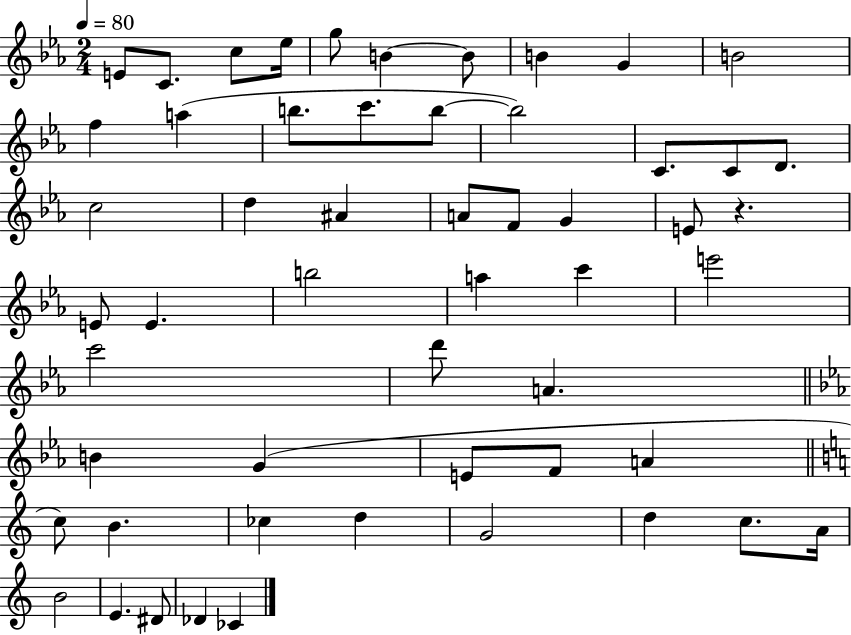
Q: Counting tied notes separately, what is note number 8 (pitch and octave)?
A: B4